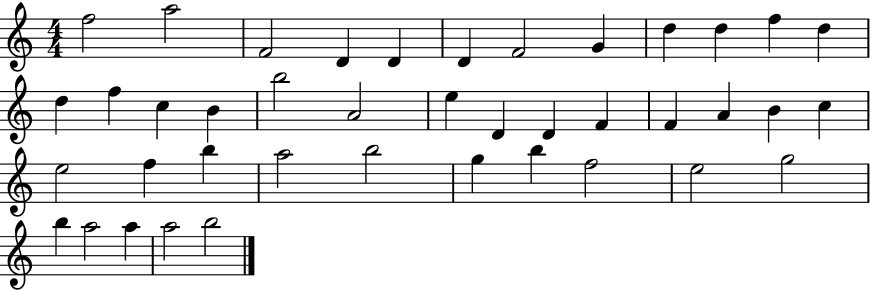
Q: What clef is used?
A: treble